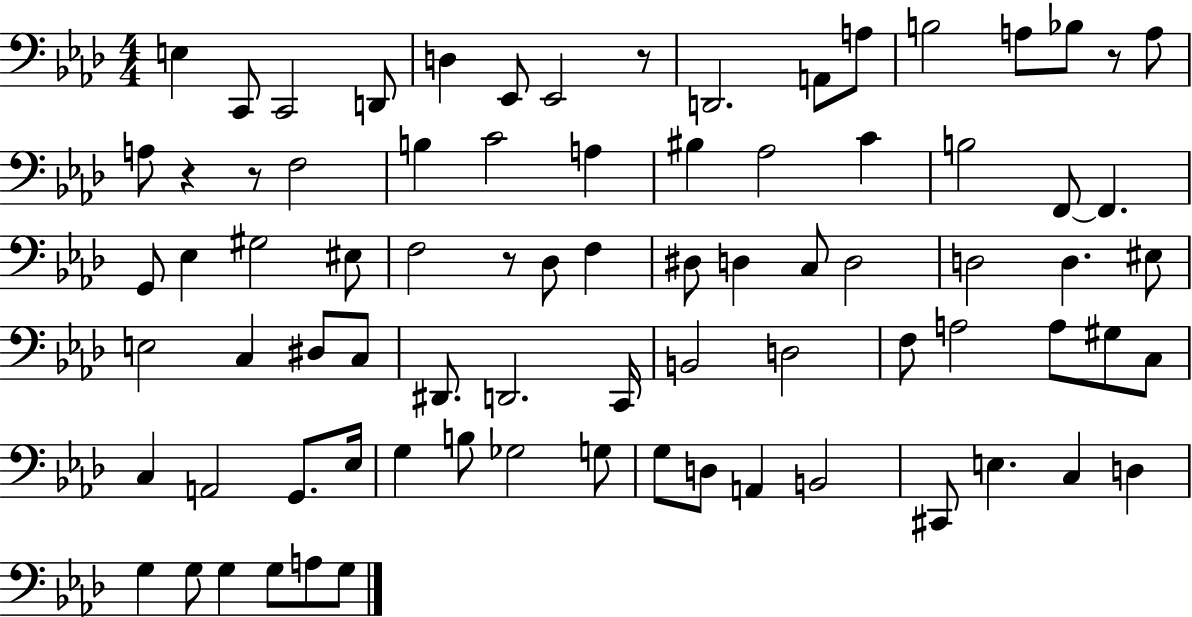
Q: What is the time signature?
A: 4/4